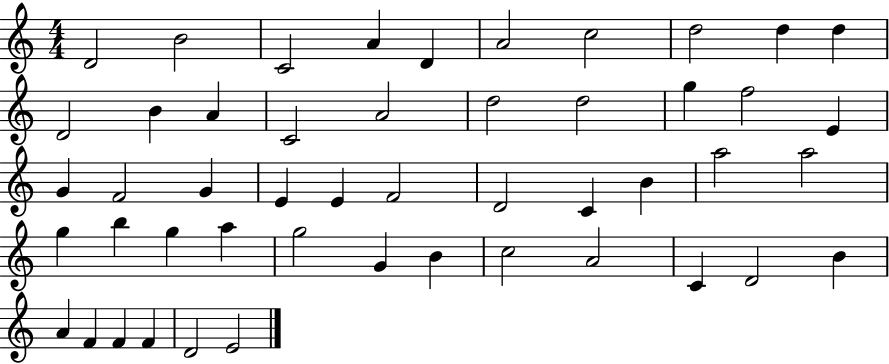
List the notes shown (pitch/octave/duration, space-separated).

D4/h B4/h C4/h A4/q D4/q A4/h C5/h D5/h D5/q D5/q D4/h B4/q A4/q C4/h A4/h D5/h D5/h G5/q F5/h E4/q G4/q F4/h G4/q E4/q E4/q F4/h D4/h C4/q B4/q A5/h A5/h G5/q B5/q G5/q A5/q G5/h G4/q B4/q C5/h A4/h C4/q D4/h B4/q A4/q F4/q F4/q F4/q D4/h E4/h